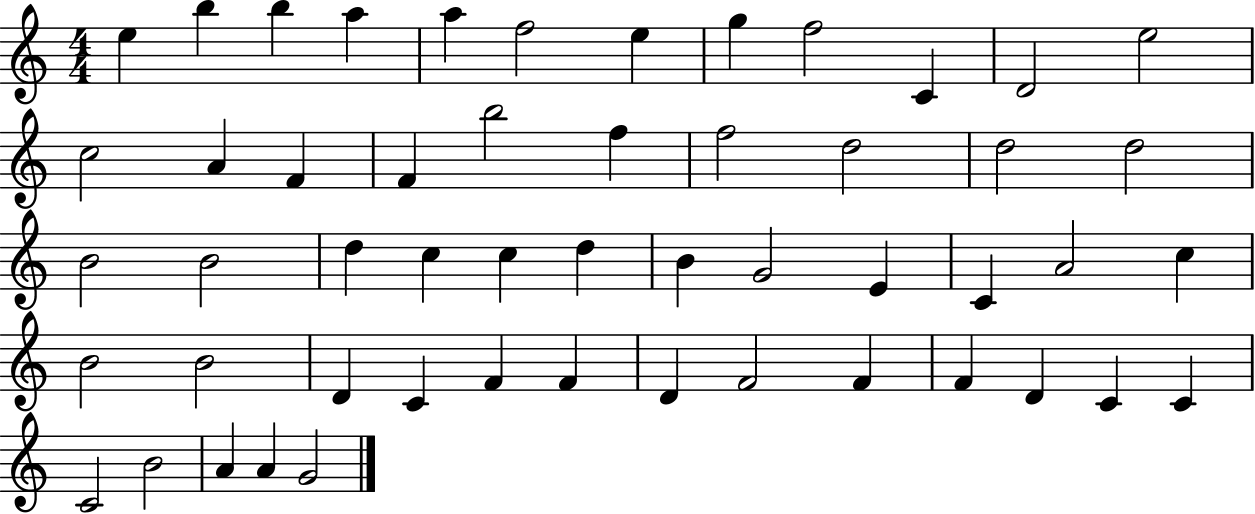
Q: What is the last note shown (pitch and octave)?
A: G4